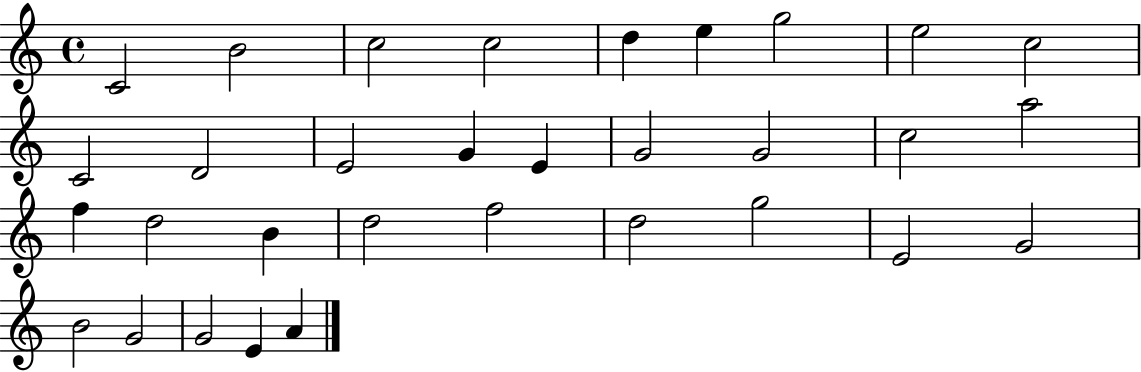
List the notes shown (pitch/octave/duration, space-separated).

C4/h B4/h C5/h C5/h D5/q E5/q G5/h E5/h C5/h C4/h D4/h E4/h G4/q E4/q G4/h G4/h C5/h A5/h F5/q D5/h B4/q D5/h F5/h D5/h G5/h E4/h G4/h B4/h G4/h G4/h E4/q A4/q